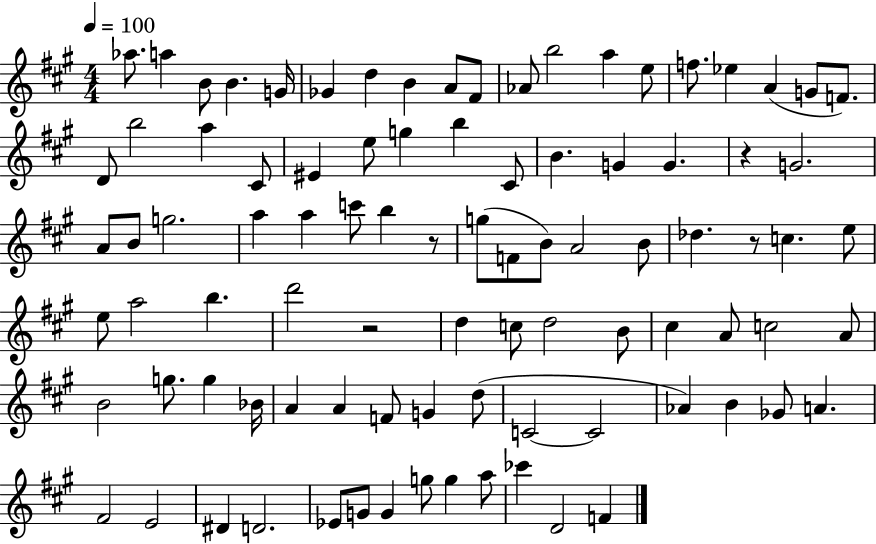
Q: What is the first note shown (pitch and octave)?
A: Ab5